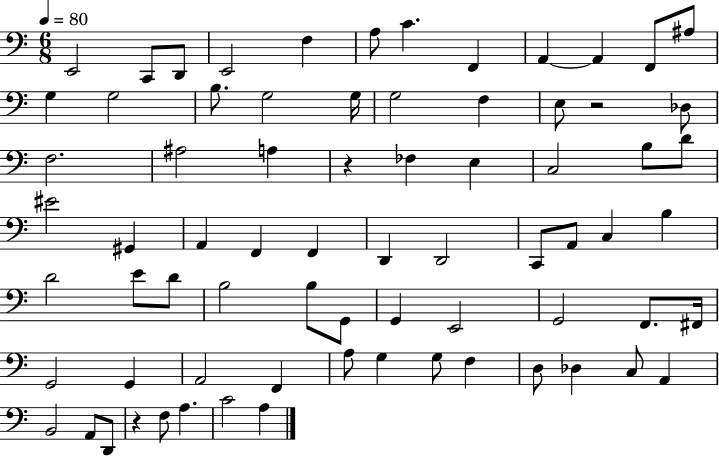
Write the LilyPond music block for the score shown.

{
  \clef bass
  \numericTimeSignature
  \time 6/8
  \key c \major
  \tempo 4 = 80
  e,2 c,8 d,8 | e,2 f4 | a8 c'4. f,4 | a,4~ a,4 f,8 ais8 | \break g4 g2 | b8. g2 g16 | g2 f4 | e8 r2 des8 | \break f2. | ais2 a4 | r4 fes4 e4 | c2 b8 d'8 | \break eis'2 gis,4 | a,4 f,4 f,4 | d,4 d,2 | c,8 a,8 c4 b4 | \break d'2 e'8 d'8 | b2 b8 g,8 | g,4 e,2 | g,2 f,8. fis,16 | \break g,2 g,4 | a,2 f,4 | a8 g4 g8 f4 | d8 des4 c8 a,4 | \break b,2 a,8 d,8 | r4 f8 a4. | c'2 a4 | \bar "|."
}